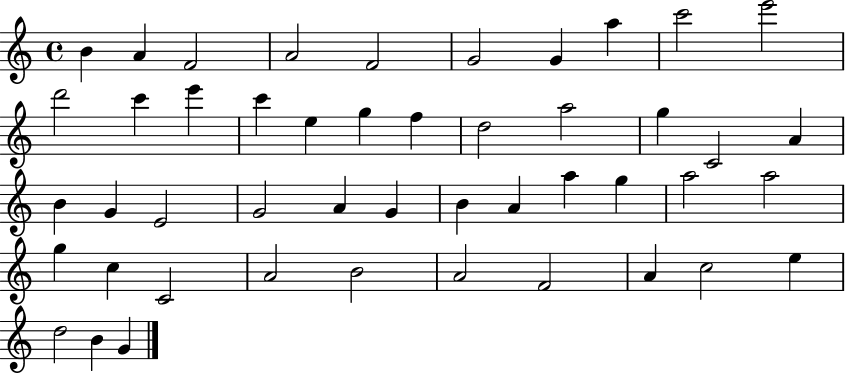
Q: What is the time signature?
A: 4/4